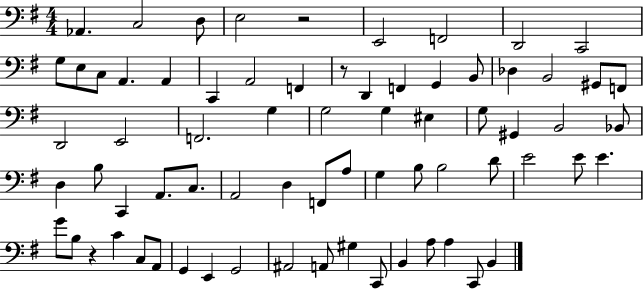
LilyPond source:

{
  \clef bass
  \numericTimeSignature
  \time 4/4
  \key g \major
  aes,4. c2 d8 | e2 r2 | e,2 f,2 | d,2 c,2 | \break g8 e8 c8 a,4. a,4 | c,4 a,2 f,4 | r8 d,4 f,4 g,4 b,8 | des4 b,2 gis,8 f,8 | \break d,2 e,2 | f,2. g4 | g2 g4 eis4 | g8 gis,4 b,2 bes,8 | \break d4 b8 c,4 a,8. c8. | a,2 d4 f,8 a8 | g4 b8 b2 d'8 | e'2 e'8 e'4. | \break g'8 b8 r4 c'4 c8 a,8 | g,4 e,4 g,2 | ais,2 a,8 gis4 c,8 | b,4 a8 a4 c,8 b,4 | \break \bar "|."
}